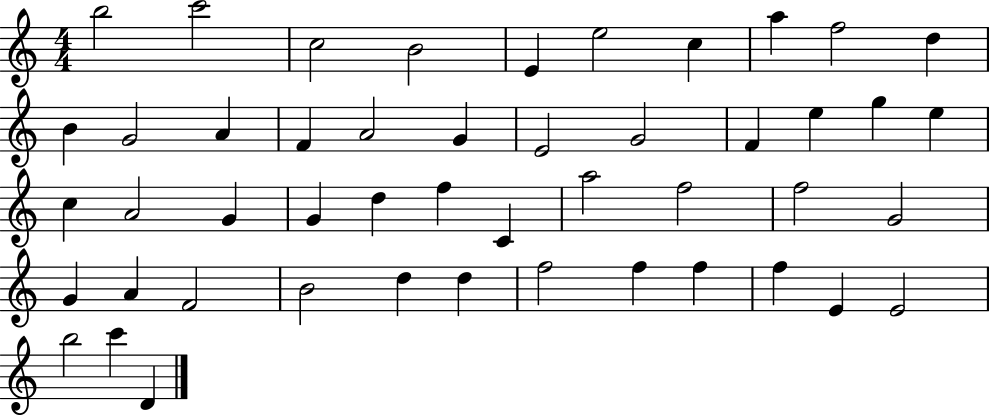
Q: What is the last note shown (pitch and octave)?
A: D4